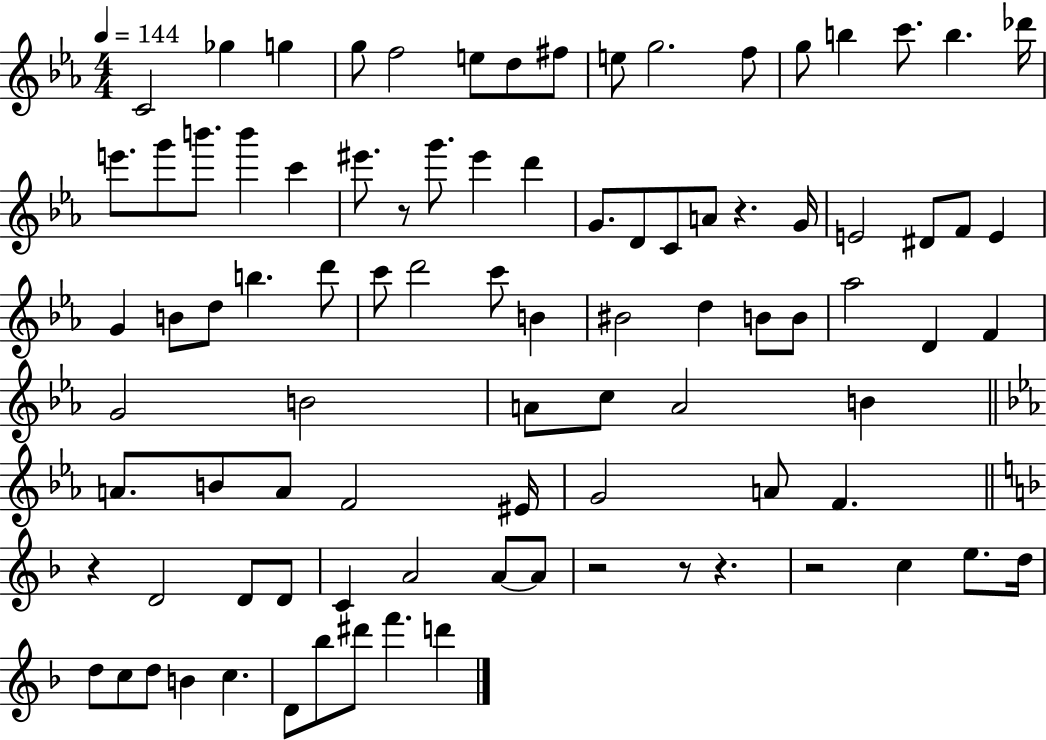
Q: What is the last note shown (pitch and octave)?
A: D6